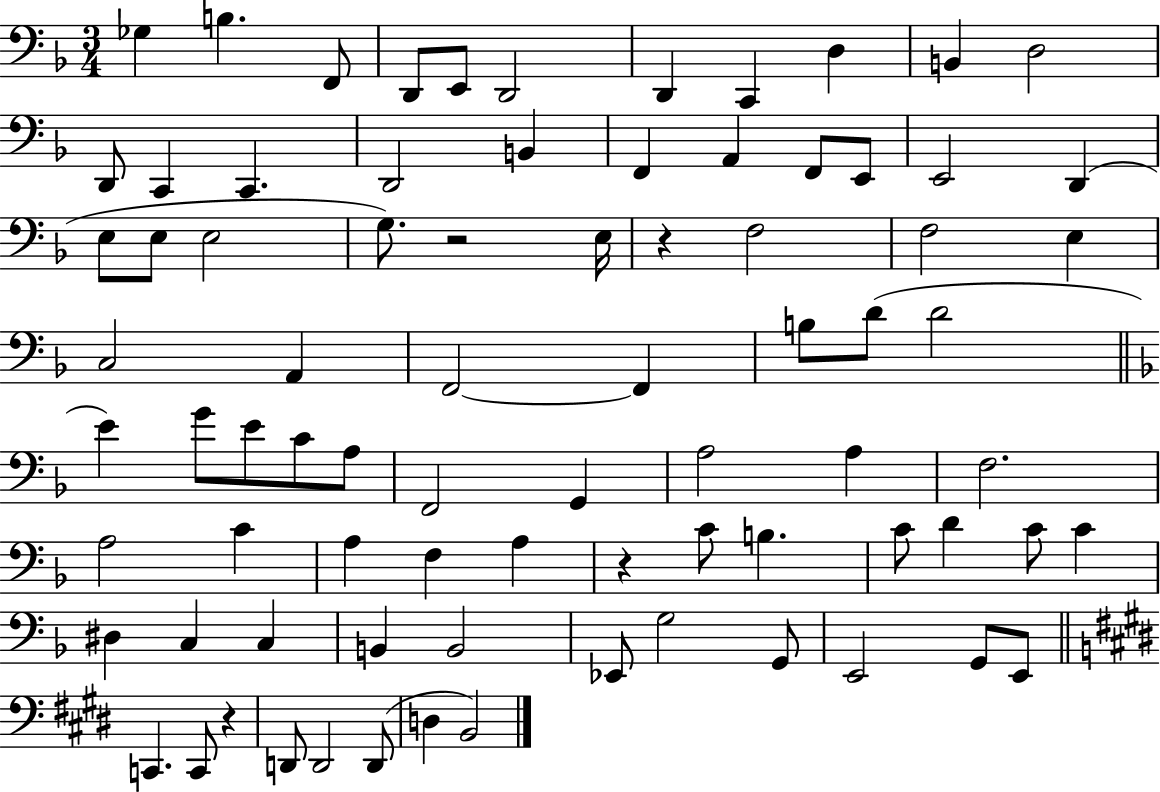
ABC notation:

X:1
T:
M:3/4
L:1/8
K:F clef=bass
_G,2 =B,3 F,, | D,, E,, D,,4 | D,,2 C,,2 D,2 | =B,,2 D,4 |
D,, C,,2 C,,3 | D,,4 =B,,2 | F,,2 A,,2 F,, E,, | E,,4 (D,,2 |
E, E, E,4 | G,3/2) z4 E,/2 | z2 F,4 | F,4 E,2 |
C,4 A,,2 | F,,4- F,,2 | =B, (D D4 ||
K:F clef=bass
E2) G E C A, | F,,4 G,,2 | A,4 A,2 | F,6 |
A,4 C2 | A,2 F,2 A,2 | z2 C =B,3 | C D2 C C2 |
^D,2 C,2 C,2 | =B,,2 =B,,4 | _E,, G,4 G,, | E,,4 G,, E,, ||
K:E clef=bass
=C,,3 =C,, z2 | =D,, =D,,4 (=D,, | =D,2 B,,4) |]